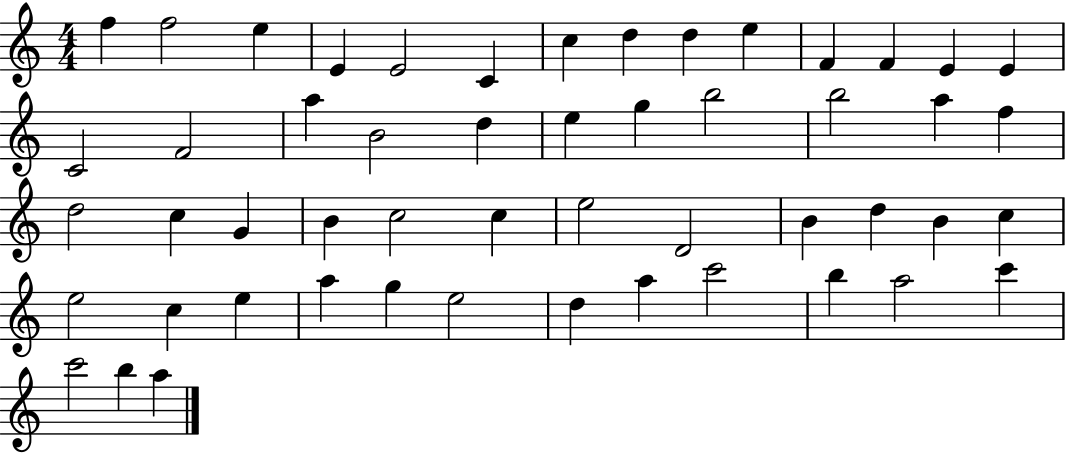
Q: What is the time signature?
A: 4/4